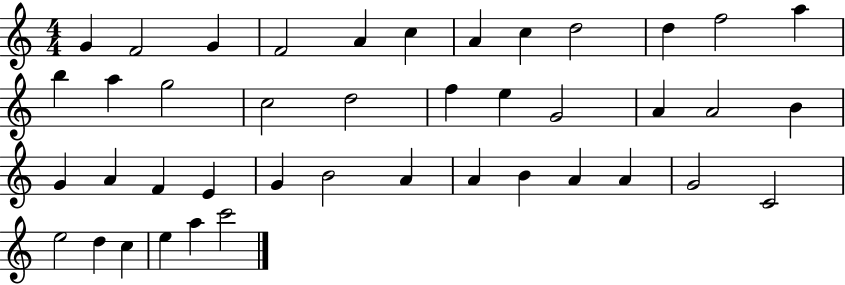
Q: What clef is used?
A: treble